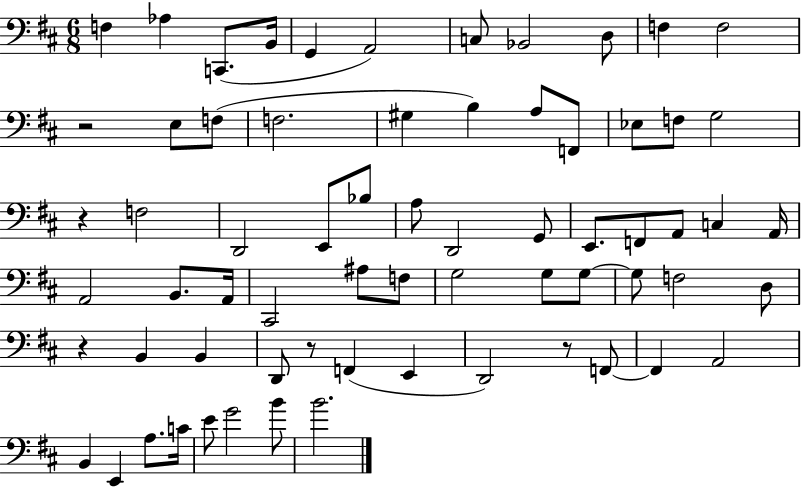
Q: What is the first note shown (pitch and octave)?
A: F3